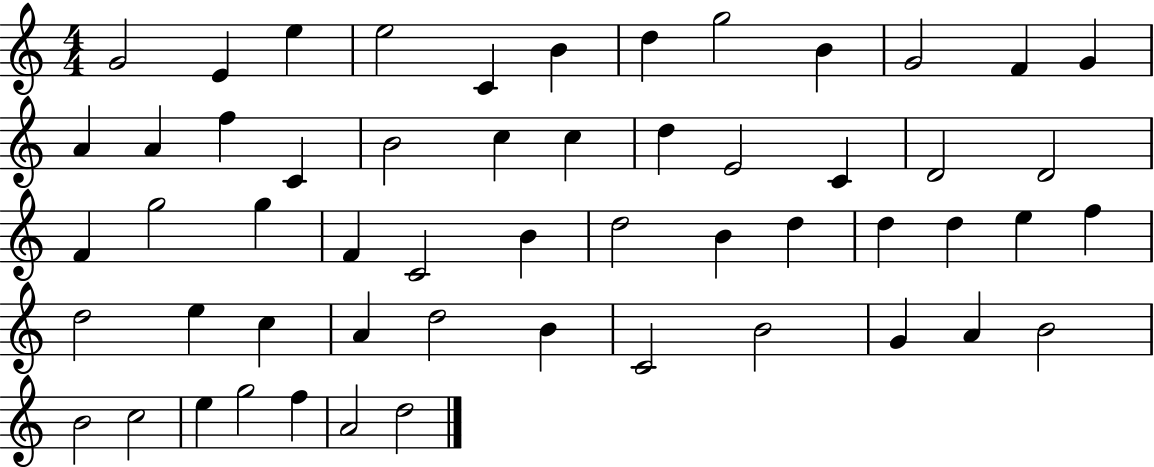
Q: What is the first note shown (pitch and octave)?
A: G4